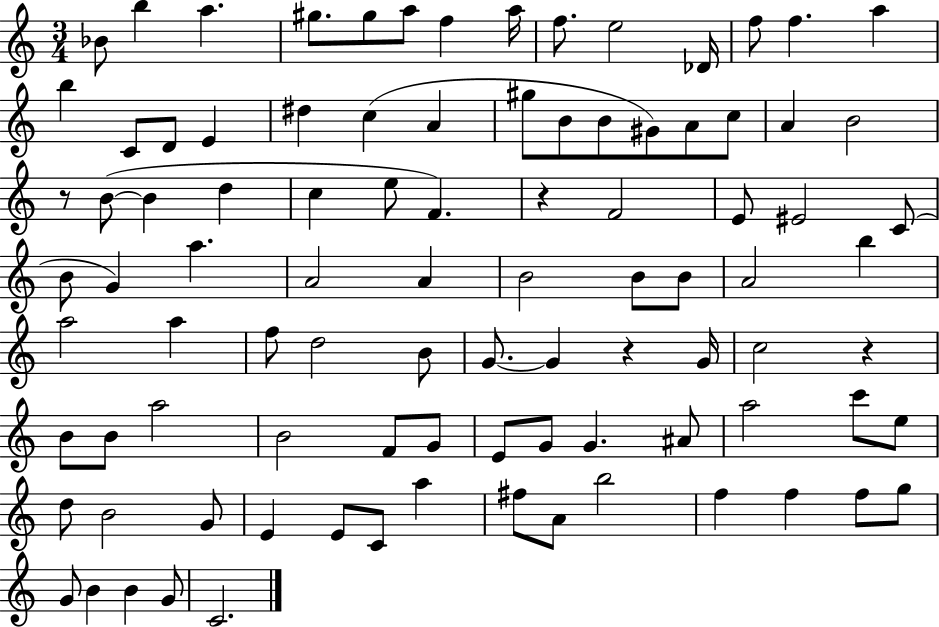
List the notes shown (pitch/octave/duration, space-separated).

Bb4/e B5/q A5/q. G#5/e. G#5/e A5/e F5/q A5/s F5/e. E5/h Db4/s F5/e F5/q. A5/q B5/q C4/e D4/e E4/q D#5/q C5/q A4/q G#5/e B4/e B4/e G#4/e A4/e C5/e A4/q B4/h R/e B4/e B4/q D5/q C5/q E5/e F4/q. R/q F4/h E4/e E#4/h C4/e B4/e G4/q A5/q. A4/h A4/q B4/h B4/e B4/e A4/h B5/q A5/h A5/q F5/e D5/h B4/e G4/e. G4/q R/q G4/s C5/h R/q B4/e B4/e A5/h B4/h F4/e G4/e E4/e G4/e G4/q. A#4/e A5/h C6/e E5/e D5/e B4/h G4/e E4/q E4/e C4/e A5/q F#5/e A4/e B5/h F5/q F5/q F5/e G5/e G4/e B4/q B4/q G4/e C4/h.